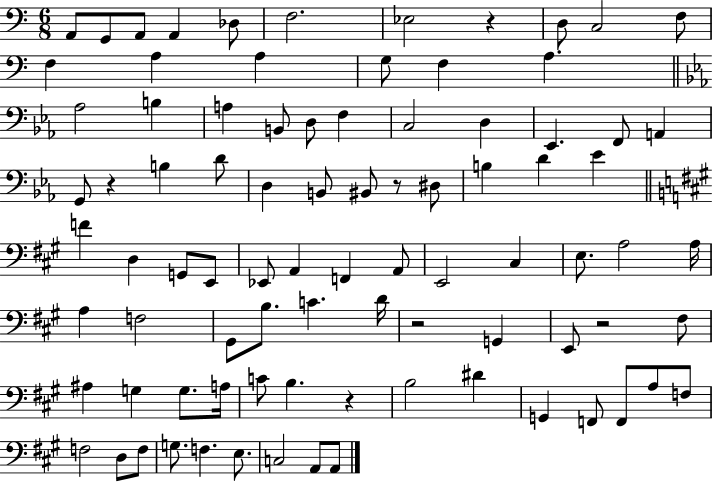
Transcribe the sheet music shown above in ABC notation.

X:1
T:
M:6/8
L:1/8
K:C clef=bass
A,, G,, A,, A,,2 _D, | F,6 | _E,4 z2 | D, C,4 F, |
F,2 A,2 A,2 | G, F,2 A,3 ||
K:Eb clef=bass
A,4 =B,2 | =A,2 =B,, D, F,2 | C,4 D,2 | E,,3 F,, =A,,2 |
G,, z2 =B,2 D | D,2 =B,, ^B,, z ^D, | =B,2 D2 E2 ||
K:A clef=bass
=F2 D,2 =G,, E,, | _E,, A,,2 =F,,2 A,, | E,,4 C,2 | E,3/2 A,4 A,/2 |
A,2 =F,4 | G,, B,3/2 =C3 D/2 | z4 =G,,2 | E,, z4 F, |
^A,2 =G,2 =G,3/2 =A,/2 | =C B,3 z2 | B,4 ^D2 | =G,,2 =F,, =F,, A, =F, |
=F,4 D, =F, | =G,3/2 =F,3 E,3/2 | =C,4 A,, A,, |]